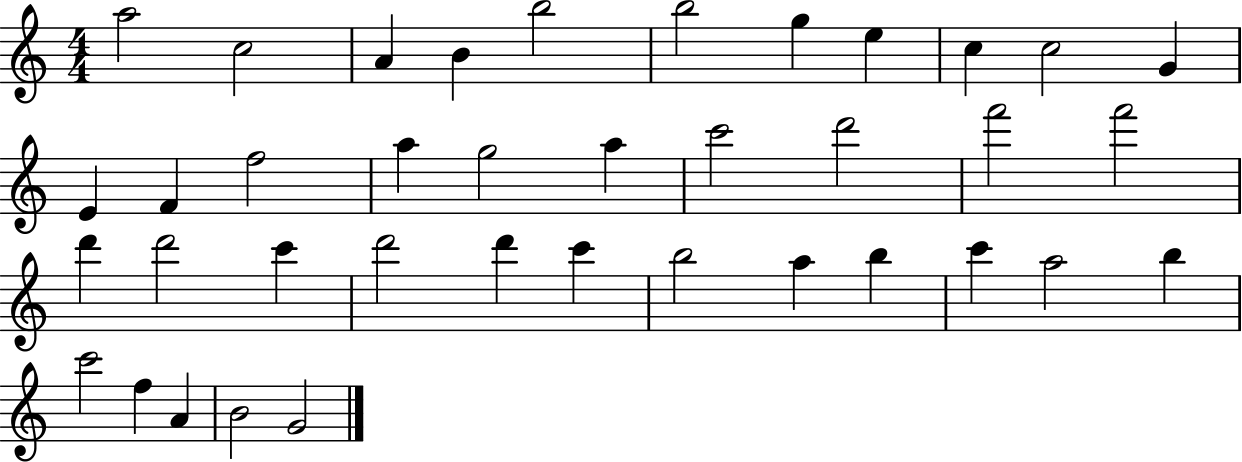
X:1
T:
M:4/4
L:1/8
K:C
a4 c4 | A2 B2 b4 | b4 g2 e2 | c2 c4 G2 |
E2 F2 f4 | a2 g4 a2 | c'4 d'4 | f'4 f'4 |
d'2 d'4 c'2 | d'4 d'2 c'2 | b4 a2 b2 | c'2 a4 b2 |
c'4 f2 A2 | B4 G4 |]